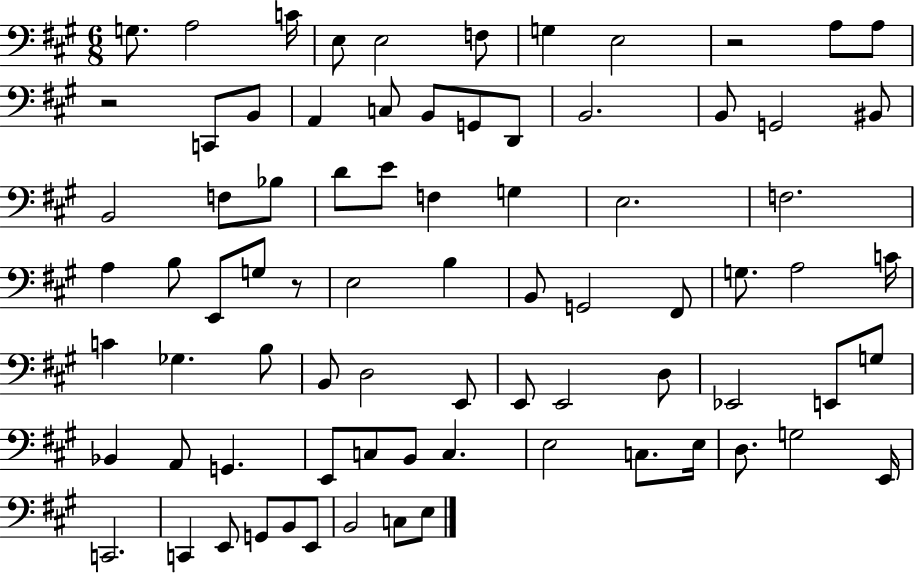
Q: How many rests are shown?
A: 3